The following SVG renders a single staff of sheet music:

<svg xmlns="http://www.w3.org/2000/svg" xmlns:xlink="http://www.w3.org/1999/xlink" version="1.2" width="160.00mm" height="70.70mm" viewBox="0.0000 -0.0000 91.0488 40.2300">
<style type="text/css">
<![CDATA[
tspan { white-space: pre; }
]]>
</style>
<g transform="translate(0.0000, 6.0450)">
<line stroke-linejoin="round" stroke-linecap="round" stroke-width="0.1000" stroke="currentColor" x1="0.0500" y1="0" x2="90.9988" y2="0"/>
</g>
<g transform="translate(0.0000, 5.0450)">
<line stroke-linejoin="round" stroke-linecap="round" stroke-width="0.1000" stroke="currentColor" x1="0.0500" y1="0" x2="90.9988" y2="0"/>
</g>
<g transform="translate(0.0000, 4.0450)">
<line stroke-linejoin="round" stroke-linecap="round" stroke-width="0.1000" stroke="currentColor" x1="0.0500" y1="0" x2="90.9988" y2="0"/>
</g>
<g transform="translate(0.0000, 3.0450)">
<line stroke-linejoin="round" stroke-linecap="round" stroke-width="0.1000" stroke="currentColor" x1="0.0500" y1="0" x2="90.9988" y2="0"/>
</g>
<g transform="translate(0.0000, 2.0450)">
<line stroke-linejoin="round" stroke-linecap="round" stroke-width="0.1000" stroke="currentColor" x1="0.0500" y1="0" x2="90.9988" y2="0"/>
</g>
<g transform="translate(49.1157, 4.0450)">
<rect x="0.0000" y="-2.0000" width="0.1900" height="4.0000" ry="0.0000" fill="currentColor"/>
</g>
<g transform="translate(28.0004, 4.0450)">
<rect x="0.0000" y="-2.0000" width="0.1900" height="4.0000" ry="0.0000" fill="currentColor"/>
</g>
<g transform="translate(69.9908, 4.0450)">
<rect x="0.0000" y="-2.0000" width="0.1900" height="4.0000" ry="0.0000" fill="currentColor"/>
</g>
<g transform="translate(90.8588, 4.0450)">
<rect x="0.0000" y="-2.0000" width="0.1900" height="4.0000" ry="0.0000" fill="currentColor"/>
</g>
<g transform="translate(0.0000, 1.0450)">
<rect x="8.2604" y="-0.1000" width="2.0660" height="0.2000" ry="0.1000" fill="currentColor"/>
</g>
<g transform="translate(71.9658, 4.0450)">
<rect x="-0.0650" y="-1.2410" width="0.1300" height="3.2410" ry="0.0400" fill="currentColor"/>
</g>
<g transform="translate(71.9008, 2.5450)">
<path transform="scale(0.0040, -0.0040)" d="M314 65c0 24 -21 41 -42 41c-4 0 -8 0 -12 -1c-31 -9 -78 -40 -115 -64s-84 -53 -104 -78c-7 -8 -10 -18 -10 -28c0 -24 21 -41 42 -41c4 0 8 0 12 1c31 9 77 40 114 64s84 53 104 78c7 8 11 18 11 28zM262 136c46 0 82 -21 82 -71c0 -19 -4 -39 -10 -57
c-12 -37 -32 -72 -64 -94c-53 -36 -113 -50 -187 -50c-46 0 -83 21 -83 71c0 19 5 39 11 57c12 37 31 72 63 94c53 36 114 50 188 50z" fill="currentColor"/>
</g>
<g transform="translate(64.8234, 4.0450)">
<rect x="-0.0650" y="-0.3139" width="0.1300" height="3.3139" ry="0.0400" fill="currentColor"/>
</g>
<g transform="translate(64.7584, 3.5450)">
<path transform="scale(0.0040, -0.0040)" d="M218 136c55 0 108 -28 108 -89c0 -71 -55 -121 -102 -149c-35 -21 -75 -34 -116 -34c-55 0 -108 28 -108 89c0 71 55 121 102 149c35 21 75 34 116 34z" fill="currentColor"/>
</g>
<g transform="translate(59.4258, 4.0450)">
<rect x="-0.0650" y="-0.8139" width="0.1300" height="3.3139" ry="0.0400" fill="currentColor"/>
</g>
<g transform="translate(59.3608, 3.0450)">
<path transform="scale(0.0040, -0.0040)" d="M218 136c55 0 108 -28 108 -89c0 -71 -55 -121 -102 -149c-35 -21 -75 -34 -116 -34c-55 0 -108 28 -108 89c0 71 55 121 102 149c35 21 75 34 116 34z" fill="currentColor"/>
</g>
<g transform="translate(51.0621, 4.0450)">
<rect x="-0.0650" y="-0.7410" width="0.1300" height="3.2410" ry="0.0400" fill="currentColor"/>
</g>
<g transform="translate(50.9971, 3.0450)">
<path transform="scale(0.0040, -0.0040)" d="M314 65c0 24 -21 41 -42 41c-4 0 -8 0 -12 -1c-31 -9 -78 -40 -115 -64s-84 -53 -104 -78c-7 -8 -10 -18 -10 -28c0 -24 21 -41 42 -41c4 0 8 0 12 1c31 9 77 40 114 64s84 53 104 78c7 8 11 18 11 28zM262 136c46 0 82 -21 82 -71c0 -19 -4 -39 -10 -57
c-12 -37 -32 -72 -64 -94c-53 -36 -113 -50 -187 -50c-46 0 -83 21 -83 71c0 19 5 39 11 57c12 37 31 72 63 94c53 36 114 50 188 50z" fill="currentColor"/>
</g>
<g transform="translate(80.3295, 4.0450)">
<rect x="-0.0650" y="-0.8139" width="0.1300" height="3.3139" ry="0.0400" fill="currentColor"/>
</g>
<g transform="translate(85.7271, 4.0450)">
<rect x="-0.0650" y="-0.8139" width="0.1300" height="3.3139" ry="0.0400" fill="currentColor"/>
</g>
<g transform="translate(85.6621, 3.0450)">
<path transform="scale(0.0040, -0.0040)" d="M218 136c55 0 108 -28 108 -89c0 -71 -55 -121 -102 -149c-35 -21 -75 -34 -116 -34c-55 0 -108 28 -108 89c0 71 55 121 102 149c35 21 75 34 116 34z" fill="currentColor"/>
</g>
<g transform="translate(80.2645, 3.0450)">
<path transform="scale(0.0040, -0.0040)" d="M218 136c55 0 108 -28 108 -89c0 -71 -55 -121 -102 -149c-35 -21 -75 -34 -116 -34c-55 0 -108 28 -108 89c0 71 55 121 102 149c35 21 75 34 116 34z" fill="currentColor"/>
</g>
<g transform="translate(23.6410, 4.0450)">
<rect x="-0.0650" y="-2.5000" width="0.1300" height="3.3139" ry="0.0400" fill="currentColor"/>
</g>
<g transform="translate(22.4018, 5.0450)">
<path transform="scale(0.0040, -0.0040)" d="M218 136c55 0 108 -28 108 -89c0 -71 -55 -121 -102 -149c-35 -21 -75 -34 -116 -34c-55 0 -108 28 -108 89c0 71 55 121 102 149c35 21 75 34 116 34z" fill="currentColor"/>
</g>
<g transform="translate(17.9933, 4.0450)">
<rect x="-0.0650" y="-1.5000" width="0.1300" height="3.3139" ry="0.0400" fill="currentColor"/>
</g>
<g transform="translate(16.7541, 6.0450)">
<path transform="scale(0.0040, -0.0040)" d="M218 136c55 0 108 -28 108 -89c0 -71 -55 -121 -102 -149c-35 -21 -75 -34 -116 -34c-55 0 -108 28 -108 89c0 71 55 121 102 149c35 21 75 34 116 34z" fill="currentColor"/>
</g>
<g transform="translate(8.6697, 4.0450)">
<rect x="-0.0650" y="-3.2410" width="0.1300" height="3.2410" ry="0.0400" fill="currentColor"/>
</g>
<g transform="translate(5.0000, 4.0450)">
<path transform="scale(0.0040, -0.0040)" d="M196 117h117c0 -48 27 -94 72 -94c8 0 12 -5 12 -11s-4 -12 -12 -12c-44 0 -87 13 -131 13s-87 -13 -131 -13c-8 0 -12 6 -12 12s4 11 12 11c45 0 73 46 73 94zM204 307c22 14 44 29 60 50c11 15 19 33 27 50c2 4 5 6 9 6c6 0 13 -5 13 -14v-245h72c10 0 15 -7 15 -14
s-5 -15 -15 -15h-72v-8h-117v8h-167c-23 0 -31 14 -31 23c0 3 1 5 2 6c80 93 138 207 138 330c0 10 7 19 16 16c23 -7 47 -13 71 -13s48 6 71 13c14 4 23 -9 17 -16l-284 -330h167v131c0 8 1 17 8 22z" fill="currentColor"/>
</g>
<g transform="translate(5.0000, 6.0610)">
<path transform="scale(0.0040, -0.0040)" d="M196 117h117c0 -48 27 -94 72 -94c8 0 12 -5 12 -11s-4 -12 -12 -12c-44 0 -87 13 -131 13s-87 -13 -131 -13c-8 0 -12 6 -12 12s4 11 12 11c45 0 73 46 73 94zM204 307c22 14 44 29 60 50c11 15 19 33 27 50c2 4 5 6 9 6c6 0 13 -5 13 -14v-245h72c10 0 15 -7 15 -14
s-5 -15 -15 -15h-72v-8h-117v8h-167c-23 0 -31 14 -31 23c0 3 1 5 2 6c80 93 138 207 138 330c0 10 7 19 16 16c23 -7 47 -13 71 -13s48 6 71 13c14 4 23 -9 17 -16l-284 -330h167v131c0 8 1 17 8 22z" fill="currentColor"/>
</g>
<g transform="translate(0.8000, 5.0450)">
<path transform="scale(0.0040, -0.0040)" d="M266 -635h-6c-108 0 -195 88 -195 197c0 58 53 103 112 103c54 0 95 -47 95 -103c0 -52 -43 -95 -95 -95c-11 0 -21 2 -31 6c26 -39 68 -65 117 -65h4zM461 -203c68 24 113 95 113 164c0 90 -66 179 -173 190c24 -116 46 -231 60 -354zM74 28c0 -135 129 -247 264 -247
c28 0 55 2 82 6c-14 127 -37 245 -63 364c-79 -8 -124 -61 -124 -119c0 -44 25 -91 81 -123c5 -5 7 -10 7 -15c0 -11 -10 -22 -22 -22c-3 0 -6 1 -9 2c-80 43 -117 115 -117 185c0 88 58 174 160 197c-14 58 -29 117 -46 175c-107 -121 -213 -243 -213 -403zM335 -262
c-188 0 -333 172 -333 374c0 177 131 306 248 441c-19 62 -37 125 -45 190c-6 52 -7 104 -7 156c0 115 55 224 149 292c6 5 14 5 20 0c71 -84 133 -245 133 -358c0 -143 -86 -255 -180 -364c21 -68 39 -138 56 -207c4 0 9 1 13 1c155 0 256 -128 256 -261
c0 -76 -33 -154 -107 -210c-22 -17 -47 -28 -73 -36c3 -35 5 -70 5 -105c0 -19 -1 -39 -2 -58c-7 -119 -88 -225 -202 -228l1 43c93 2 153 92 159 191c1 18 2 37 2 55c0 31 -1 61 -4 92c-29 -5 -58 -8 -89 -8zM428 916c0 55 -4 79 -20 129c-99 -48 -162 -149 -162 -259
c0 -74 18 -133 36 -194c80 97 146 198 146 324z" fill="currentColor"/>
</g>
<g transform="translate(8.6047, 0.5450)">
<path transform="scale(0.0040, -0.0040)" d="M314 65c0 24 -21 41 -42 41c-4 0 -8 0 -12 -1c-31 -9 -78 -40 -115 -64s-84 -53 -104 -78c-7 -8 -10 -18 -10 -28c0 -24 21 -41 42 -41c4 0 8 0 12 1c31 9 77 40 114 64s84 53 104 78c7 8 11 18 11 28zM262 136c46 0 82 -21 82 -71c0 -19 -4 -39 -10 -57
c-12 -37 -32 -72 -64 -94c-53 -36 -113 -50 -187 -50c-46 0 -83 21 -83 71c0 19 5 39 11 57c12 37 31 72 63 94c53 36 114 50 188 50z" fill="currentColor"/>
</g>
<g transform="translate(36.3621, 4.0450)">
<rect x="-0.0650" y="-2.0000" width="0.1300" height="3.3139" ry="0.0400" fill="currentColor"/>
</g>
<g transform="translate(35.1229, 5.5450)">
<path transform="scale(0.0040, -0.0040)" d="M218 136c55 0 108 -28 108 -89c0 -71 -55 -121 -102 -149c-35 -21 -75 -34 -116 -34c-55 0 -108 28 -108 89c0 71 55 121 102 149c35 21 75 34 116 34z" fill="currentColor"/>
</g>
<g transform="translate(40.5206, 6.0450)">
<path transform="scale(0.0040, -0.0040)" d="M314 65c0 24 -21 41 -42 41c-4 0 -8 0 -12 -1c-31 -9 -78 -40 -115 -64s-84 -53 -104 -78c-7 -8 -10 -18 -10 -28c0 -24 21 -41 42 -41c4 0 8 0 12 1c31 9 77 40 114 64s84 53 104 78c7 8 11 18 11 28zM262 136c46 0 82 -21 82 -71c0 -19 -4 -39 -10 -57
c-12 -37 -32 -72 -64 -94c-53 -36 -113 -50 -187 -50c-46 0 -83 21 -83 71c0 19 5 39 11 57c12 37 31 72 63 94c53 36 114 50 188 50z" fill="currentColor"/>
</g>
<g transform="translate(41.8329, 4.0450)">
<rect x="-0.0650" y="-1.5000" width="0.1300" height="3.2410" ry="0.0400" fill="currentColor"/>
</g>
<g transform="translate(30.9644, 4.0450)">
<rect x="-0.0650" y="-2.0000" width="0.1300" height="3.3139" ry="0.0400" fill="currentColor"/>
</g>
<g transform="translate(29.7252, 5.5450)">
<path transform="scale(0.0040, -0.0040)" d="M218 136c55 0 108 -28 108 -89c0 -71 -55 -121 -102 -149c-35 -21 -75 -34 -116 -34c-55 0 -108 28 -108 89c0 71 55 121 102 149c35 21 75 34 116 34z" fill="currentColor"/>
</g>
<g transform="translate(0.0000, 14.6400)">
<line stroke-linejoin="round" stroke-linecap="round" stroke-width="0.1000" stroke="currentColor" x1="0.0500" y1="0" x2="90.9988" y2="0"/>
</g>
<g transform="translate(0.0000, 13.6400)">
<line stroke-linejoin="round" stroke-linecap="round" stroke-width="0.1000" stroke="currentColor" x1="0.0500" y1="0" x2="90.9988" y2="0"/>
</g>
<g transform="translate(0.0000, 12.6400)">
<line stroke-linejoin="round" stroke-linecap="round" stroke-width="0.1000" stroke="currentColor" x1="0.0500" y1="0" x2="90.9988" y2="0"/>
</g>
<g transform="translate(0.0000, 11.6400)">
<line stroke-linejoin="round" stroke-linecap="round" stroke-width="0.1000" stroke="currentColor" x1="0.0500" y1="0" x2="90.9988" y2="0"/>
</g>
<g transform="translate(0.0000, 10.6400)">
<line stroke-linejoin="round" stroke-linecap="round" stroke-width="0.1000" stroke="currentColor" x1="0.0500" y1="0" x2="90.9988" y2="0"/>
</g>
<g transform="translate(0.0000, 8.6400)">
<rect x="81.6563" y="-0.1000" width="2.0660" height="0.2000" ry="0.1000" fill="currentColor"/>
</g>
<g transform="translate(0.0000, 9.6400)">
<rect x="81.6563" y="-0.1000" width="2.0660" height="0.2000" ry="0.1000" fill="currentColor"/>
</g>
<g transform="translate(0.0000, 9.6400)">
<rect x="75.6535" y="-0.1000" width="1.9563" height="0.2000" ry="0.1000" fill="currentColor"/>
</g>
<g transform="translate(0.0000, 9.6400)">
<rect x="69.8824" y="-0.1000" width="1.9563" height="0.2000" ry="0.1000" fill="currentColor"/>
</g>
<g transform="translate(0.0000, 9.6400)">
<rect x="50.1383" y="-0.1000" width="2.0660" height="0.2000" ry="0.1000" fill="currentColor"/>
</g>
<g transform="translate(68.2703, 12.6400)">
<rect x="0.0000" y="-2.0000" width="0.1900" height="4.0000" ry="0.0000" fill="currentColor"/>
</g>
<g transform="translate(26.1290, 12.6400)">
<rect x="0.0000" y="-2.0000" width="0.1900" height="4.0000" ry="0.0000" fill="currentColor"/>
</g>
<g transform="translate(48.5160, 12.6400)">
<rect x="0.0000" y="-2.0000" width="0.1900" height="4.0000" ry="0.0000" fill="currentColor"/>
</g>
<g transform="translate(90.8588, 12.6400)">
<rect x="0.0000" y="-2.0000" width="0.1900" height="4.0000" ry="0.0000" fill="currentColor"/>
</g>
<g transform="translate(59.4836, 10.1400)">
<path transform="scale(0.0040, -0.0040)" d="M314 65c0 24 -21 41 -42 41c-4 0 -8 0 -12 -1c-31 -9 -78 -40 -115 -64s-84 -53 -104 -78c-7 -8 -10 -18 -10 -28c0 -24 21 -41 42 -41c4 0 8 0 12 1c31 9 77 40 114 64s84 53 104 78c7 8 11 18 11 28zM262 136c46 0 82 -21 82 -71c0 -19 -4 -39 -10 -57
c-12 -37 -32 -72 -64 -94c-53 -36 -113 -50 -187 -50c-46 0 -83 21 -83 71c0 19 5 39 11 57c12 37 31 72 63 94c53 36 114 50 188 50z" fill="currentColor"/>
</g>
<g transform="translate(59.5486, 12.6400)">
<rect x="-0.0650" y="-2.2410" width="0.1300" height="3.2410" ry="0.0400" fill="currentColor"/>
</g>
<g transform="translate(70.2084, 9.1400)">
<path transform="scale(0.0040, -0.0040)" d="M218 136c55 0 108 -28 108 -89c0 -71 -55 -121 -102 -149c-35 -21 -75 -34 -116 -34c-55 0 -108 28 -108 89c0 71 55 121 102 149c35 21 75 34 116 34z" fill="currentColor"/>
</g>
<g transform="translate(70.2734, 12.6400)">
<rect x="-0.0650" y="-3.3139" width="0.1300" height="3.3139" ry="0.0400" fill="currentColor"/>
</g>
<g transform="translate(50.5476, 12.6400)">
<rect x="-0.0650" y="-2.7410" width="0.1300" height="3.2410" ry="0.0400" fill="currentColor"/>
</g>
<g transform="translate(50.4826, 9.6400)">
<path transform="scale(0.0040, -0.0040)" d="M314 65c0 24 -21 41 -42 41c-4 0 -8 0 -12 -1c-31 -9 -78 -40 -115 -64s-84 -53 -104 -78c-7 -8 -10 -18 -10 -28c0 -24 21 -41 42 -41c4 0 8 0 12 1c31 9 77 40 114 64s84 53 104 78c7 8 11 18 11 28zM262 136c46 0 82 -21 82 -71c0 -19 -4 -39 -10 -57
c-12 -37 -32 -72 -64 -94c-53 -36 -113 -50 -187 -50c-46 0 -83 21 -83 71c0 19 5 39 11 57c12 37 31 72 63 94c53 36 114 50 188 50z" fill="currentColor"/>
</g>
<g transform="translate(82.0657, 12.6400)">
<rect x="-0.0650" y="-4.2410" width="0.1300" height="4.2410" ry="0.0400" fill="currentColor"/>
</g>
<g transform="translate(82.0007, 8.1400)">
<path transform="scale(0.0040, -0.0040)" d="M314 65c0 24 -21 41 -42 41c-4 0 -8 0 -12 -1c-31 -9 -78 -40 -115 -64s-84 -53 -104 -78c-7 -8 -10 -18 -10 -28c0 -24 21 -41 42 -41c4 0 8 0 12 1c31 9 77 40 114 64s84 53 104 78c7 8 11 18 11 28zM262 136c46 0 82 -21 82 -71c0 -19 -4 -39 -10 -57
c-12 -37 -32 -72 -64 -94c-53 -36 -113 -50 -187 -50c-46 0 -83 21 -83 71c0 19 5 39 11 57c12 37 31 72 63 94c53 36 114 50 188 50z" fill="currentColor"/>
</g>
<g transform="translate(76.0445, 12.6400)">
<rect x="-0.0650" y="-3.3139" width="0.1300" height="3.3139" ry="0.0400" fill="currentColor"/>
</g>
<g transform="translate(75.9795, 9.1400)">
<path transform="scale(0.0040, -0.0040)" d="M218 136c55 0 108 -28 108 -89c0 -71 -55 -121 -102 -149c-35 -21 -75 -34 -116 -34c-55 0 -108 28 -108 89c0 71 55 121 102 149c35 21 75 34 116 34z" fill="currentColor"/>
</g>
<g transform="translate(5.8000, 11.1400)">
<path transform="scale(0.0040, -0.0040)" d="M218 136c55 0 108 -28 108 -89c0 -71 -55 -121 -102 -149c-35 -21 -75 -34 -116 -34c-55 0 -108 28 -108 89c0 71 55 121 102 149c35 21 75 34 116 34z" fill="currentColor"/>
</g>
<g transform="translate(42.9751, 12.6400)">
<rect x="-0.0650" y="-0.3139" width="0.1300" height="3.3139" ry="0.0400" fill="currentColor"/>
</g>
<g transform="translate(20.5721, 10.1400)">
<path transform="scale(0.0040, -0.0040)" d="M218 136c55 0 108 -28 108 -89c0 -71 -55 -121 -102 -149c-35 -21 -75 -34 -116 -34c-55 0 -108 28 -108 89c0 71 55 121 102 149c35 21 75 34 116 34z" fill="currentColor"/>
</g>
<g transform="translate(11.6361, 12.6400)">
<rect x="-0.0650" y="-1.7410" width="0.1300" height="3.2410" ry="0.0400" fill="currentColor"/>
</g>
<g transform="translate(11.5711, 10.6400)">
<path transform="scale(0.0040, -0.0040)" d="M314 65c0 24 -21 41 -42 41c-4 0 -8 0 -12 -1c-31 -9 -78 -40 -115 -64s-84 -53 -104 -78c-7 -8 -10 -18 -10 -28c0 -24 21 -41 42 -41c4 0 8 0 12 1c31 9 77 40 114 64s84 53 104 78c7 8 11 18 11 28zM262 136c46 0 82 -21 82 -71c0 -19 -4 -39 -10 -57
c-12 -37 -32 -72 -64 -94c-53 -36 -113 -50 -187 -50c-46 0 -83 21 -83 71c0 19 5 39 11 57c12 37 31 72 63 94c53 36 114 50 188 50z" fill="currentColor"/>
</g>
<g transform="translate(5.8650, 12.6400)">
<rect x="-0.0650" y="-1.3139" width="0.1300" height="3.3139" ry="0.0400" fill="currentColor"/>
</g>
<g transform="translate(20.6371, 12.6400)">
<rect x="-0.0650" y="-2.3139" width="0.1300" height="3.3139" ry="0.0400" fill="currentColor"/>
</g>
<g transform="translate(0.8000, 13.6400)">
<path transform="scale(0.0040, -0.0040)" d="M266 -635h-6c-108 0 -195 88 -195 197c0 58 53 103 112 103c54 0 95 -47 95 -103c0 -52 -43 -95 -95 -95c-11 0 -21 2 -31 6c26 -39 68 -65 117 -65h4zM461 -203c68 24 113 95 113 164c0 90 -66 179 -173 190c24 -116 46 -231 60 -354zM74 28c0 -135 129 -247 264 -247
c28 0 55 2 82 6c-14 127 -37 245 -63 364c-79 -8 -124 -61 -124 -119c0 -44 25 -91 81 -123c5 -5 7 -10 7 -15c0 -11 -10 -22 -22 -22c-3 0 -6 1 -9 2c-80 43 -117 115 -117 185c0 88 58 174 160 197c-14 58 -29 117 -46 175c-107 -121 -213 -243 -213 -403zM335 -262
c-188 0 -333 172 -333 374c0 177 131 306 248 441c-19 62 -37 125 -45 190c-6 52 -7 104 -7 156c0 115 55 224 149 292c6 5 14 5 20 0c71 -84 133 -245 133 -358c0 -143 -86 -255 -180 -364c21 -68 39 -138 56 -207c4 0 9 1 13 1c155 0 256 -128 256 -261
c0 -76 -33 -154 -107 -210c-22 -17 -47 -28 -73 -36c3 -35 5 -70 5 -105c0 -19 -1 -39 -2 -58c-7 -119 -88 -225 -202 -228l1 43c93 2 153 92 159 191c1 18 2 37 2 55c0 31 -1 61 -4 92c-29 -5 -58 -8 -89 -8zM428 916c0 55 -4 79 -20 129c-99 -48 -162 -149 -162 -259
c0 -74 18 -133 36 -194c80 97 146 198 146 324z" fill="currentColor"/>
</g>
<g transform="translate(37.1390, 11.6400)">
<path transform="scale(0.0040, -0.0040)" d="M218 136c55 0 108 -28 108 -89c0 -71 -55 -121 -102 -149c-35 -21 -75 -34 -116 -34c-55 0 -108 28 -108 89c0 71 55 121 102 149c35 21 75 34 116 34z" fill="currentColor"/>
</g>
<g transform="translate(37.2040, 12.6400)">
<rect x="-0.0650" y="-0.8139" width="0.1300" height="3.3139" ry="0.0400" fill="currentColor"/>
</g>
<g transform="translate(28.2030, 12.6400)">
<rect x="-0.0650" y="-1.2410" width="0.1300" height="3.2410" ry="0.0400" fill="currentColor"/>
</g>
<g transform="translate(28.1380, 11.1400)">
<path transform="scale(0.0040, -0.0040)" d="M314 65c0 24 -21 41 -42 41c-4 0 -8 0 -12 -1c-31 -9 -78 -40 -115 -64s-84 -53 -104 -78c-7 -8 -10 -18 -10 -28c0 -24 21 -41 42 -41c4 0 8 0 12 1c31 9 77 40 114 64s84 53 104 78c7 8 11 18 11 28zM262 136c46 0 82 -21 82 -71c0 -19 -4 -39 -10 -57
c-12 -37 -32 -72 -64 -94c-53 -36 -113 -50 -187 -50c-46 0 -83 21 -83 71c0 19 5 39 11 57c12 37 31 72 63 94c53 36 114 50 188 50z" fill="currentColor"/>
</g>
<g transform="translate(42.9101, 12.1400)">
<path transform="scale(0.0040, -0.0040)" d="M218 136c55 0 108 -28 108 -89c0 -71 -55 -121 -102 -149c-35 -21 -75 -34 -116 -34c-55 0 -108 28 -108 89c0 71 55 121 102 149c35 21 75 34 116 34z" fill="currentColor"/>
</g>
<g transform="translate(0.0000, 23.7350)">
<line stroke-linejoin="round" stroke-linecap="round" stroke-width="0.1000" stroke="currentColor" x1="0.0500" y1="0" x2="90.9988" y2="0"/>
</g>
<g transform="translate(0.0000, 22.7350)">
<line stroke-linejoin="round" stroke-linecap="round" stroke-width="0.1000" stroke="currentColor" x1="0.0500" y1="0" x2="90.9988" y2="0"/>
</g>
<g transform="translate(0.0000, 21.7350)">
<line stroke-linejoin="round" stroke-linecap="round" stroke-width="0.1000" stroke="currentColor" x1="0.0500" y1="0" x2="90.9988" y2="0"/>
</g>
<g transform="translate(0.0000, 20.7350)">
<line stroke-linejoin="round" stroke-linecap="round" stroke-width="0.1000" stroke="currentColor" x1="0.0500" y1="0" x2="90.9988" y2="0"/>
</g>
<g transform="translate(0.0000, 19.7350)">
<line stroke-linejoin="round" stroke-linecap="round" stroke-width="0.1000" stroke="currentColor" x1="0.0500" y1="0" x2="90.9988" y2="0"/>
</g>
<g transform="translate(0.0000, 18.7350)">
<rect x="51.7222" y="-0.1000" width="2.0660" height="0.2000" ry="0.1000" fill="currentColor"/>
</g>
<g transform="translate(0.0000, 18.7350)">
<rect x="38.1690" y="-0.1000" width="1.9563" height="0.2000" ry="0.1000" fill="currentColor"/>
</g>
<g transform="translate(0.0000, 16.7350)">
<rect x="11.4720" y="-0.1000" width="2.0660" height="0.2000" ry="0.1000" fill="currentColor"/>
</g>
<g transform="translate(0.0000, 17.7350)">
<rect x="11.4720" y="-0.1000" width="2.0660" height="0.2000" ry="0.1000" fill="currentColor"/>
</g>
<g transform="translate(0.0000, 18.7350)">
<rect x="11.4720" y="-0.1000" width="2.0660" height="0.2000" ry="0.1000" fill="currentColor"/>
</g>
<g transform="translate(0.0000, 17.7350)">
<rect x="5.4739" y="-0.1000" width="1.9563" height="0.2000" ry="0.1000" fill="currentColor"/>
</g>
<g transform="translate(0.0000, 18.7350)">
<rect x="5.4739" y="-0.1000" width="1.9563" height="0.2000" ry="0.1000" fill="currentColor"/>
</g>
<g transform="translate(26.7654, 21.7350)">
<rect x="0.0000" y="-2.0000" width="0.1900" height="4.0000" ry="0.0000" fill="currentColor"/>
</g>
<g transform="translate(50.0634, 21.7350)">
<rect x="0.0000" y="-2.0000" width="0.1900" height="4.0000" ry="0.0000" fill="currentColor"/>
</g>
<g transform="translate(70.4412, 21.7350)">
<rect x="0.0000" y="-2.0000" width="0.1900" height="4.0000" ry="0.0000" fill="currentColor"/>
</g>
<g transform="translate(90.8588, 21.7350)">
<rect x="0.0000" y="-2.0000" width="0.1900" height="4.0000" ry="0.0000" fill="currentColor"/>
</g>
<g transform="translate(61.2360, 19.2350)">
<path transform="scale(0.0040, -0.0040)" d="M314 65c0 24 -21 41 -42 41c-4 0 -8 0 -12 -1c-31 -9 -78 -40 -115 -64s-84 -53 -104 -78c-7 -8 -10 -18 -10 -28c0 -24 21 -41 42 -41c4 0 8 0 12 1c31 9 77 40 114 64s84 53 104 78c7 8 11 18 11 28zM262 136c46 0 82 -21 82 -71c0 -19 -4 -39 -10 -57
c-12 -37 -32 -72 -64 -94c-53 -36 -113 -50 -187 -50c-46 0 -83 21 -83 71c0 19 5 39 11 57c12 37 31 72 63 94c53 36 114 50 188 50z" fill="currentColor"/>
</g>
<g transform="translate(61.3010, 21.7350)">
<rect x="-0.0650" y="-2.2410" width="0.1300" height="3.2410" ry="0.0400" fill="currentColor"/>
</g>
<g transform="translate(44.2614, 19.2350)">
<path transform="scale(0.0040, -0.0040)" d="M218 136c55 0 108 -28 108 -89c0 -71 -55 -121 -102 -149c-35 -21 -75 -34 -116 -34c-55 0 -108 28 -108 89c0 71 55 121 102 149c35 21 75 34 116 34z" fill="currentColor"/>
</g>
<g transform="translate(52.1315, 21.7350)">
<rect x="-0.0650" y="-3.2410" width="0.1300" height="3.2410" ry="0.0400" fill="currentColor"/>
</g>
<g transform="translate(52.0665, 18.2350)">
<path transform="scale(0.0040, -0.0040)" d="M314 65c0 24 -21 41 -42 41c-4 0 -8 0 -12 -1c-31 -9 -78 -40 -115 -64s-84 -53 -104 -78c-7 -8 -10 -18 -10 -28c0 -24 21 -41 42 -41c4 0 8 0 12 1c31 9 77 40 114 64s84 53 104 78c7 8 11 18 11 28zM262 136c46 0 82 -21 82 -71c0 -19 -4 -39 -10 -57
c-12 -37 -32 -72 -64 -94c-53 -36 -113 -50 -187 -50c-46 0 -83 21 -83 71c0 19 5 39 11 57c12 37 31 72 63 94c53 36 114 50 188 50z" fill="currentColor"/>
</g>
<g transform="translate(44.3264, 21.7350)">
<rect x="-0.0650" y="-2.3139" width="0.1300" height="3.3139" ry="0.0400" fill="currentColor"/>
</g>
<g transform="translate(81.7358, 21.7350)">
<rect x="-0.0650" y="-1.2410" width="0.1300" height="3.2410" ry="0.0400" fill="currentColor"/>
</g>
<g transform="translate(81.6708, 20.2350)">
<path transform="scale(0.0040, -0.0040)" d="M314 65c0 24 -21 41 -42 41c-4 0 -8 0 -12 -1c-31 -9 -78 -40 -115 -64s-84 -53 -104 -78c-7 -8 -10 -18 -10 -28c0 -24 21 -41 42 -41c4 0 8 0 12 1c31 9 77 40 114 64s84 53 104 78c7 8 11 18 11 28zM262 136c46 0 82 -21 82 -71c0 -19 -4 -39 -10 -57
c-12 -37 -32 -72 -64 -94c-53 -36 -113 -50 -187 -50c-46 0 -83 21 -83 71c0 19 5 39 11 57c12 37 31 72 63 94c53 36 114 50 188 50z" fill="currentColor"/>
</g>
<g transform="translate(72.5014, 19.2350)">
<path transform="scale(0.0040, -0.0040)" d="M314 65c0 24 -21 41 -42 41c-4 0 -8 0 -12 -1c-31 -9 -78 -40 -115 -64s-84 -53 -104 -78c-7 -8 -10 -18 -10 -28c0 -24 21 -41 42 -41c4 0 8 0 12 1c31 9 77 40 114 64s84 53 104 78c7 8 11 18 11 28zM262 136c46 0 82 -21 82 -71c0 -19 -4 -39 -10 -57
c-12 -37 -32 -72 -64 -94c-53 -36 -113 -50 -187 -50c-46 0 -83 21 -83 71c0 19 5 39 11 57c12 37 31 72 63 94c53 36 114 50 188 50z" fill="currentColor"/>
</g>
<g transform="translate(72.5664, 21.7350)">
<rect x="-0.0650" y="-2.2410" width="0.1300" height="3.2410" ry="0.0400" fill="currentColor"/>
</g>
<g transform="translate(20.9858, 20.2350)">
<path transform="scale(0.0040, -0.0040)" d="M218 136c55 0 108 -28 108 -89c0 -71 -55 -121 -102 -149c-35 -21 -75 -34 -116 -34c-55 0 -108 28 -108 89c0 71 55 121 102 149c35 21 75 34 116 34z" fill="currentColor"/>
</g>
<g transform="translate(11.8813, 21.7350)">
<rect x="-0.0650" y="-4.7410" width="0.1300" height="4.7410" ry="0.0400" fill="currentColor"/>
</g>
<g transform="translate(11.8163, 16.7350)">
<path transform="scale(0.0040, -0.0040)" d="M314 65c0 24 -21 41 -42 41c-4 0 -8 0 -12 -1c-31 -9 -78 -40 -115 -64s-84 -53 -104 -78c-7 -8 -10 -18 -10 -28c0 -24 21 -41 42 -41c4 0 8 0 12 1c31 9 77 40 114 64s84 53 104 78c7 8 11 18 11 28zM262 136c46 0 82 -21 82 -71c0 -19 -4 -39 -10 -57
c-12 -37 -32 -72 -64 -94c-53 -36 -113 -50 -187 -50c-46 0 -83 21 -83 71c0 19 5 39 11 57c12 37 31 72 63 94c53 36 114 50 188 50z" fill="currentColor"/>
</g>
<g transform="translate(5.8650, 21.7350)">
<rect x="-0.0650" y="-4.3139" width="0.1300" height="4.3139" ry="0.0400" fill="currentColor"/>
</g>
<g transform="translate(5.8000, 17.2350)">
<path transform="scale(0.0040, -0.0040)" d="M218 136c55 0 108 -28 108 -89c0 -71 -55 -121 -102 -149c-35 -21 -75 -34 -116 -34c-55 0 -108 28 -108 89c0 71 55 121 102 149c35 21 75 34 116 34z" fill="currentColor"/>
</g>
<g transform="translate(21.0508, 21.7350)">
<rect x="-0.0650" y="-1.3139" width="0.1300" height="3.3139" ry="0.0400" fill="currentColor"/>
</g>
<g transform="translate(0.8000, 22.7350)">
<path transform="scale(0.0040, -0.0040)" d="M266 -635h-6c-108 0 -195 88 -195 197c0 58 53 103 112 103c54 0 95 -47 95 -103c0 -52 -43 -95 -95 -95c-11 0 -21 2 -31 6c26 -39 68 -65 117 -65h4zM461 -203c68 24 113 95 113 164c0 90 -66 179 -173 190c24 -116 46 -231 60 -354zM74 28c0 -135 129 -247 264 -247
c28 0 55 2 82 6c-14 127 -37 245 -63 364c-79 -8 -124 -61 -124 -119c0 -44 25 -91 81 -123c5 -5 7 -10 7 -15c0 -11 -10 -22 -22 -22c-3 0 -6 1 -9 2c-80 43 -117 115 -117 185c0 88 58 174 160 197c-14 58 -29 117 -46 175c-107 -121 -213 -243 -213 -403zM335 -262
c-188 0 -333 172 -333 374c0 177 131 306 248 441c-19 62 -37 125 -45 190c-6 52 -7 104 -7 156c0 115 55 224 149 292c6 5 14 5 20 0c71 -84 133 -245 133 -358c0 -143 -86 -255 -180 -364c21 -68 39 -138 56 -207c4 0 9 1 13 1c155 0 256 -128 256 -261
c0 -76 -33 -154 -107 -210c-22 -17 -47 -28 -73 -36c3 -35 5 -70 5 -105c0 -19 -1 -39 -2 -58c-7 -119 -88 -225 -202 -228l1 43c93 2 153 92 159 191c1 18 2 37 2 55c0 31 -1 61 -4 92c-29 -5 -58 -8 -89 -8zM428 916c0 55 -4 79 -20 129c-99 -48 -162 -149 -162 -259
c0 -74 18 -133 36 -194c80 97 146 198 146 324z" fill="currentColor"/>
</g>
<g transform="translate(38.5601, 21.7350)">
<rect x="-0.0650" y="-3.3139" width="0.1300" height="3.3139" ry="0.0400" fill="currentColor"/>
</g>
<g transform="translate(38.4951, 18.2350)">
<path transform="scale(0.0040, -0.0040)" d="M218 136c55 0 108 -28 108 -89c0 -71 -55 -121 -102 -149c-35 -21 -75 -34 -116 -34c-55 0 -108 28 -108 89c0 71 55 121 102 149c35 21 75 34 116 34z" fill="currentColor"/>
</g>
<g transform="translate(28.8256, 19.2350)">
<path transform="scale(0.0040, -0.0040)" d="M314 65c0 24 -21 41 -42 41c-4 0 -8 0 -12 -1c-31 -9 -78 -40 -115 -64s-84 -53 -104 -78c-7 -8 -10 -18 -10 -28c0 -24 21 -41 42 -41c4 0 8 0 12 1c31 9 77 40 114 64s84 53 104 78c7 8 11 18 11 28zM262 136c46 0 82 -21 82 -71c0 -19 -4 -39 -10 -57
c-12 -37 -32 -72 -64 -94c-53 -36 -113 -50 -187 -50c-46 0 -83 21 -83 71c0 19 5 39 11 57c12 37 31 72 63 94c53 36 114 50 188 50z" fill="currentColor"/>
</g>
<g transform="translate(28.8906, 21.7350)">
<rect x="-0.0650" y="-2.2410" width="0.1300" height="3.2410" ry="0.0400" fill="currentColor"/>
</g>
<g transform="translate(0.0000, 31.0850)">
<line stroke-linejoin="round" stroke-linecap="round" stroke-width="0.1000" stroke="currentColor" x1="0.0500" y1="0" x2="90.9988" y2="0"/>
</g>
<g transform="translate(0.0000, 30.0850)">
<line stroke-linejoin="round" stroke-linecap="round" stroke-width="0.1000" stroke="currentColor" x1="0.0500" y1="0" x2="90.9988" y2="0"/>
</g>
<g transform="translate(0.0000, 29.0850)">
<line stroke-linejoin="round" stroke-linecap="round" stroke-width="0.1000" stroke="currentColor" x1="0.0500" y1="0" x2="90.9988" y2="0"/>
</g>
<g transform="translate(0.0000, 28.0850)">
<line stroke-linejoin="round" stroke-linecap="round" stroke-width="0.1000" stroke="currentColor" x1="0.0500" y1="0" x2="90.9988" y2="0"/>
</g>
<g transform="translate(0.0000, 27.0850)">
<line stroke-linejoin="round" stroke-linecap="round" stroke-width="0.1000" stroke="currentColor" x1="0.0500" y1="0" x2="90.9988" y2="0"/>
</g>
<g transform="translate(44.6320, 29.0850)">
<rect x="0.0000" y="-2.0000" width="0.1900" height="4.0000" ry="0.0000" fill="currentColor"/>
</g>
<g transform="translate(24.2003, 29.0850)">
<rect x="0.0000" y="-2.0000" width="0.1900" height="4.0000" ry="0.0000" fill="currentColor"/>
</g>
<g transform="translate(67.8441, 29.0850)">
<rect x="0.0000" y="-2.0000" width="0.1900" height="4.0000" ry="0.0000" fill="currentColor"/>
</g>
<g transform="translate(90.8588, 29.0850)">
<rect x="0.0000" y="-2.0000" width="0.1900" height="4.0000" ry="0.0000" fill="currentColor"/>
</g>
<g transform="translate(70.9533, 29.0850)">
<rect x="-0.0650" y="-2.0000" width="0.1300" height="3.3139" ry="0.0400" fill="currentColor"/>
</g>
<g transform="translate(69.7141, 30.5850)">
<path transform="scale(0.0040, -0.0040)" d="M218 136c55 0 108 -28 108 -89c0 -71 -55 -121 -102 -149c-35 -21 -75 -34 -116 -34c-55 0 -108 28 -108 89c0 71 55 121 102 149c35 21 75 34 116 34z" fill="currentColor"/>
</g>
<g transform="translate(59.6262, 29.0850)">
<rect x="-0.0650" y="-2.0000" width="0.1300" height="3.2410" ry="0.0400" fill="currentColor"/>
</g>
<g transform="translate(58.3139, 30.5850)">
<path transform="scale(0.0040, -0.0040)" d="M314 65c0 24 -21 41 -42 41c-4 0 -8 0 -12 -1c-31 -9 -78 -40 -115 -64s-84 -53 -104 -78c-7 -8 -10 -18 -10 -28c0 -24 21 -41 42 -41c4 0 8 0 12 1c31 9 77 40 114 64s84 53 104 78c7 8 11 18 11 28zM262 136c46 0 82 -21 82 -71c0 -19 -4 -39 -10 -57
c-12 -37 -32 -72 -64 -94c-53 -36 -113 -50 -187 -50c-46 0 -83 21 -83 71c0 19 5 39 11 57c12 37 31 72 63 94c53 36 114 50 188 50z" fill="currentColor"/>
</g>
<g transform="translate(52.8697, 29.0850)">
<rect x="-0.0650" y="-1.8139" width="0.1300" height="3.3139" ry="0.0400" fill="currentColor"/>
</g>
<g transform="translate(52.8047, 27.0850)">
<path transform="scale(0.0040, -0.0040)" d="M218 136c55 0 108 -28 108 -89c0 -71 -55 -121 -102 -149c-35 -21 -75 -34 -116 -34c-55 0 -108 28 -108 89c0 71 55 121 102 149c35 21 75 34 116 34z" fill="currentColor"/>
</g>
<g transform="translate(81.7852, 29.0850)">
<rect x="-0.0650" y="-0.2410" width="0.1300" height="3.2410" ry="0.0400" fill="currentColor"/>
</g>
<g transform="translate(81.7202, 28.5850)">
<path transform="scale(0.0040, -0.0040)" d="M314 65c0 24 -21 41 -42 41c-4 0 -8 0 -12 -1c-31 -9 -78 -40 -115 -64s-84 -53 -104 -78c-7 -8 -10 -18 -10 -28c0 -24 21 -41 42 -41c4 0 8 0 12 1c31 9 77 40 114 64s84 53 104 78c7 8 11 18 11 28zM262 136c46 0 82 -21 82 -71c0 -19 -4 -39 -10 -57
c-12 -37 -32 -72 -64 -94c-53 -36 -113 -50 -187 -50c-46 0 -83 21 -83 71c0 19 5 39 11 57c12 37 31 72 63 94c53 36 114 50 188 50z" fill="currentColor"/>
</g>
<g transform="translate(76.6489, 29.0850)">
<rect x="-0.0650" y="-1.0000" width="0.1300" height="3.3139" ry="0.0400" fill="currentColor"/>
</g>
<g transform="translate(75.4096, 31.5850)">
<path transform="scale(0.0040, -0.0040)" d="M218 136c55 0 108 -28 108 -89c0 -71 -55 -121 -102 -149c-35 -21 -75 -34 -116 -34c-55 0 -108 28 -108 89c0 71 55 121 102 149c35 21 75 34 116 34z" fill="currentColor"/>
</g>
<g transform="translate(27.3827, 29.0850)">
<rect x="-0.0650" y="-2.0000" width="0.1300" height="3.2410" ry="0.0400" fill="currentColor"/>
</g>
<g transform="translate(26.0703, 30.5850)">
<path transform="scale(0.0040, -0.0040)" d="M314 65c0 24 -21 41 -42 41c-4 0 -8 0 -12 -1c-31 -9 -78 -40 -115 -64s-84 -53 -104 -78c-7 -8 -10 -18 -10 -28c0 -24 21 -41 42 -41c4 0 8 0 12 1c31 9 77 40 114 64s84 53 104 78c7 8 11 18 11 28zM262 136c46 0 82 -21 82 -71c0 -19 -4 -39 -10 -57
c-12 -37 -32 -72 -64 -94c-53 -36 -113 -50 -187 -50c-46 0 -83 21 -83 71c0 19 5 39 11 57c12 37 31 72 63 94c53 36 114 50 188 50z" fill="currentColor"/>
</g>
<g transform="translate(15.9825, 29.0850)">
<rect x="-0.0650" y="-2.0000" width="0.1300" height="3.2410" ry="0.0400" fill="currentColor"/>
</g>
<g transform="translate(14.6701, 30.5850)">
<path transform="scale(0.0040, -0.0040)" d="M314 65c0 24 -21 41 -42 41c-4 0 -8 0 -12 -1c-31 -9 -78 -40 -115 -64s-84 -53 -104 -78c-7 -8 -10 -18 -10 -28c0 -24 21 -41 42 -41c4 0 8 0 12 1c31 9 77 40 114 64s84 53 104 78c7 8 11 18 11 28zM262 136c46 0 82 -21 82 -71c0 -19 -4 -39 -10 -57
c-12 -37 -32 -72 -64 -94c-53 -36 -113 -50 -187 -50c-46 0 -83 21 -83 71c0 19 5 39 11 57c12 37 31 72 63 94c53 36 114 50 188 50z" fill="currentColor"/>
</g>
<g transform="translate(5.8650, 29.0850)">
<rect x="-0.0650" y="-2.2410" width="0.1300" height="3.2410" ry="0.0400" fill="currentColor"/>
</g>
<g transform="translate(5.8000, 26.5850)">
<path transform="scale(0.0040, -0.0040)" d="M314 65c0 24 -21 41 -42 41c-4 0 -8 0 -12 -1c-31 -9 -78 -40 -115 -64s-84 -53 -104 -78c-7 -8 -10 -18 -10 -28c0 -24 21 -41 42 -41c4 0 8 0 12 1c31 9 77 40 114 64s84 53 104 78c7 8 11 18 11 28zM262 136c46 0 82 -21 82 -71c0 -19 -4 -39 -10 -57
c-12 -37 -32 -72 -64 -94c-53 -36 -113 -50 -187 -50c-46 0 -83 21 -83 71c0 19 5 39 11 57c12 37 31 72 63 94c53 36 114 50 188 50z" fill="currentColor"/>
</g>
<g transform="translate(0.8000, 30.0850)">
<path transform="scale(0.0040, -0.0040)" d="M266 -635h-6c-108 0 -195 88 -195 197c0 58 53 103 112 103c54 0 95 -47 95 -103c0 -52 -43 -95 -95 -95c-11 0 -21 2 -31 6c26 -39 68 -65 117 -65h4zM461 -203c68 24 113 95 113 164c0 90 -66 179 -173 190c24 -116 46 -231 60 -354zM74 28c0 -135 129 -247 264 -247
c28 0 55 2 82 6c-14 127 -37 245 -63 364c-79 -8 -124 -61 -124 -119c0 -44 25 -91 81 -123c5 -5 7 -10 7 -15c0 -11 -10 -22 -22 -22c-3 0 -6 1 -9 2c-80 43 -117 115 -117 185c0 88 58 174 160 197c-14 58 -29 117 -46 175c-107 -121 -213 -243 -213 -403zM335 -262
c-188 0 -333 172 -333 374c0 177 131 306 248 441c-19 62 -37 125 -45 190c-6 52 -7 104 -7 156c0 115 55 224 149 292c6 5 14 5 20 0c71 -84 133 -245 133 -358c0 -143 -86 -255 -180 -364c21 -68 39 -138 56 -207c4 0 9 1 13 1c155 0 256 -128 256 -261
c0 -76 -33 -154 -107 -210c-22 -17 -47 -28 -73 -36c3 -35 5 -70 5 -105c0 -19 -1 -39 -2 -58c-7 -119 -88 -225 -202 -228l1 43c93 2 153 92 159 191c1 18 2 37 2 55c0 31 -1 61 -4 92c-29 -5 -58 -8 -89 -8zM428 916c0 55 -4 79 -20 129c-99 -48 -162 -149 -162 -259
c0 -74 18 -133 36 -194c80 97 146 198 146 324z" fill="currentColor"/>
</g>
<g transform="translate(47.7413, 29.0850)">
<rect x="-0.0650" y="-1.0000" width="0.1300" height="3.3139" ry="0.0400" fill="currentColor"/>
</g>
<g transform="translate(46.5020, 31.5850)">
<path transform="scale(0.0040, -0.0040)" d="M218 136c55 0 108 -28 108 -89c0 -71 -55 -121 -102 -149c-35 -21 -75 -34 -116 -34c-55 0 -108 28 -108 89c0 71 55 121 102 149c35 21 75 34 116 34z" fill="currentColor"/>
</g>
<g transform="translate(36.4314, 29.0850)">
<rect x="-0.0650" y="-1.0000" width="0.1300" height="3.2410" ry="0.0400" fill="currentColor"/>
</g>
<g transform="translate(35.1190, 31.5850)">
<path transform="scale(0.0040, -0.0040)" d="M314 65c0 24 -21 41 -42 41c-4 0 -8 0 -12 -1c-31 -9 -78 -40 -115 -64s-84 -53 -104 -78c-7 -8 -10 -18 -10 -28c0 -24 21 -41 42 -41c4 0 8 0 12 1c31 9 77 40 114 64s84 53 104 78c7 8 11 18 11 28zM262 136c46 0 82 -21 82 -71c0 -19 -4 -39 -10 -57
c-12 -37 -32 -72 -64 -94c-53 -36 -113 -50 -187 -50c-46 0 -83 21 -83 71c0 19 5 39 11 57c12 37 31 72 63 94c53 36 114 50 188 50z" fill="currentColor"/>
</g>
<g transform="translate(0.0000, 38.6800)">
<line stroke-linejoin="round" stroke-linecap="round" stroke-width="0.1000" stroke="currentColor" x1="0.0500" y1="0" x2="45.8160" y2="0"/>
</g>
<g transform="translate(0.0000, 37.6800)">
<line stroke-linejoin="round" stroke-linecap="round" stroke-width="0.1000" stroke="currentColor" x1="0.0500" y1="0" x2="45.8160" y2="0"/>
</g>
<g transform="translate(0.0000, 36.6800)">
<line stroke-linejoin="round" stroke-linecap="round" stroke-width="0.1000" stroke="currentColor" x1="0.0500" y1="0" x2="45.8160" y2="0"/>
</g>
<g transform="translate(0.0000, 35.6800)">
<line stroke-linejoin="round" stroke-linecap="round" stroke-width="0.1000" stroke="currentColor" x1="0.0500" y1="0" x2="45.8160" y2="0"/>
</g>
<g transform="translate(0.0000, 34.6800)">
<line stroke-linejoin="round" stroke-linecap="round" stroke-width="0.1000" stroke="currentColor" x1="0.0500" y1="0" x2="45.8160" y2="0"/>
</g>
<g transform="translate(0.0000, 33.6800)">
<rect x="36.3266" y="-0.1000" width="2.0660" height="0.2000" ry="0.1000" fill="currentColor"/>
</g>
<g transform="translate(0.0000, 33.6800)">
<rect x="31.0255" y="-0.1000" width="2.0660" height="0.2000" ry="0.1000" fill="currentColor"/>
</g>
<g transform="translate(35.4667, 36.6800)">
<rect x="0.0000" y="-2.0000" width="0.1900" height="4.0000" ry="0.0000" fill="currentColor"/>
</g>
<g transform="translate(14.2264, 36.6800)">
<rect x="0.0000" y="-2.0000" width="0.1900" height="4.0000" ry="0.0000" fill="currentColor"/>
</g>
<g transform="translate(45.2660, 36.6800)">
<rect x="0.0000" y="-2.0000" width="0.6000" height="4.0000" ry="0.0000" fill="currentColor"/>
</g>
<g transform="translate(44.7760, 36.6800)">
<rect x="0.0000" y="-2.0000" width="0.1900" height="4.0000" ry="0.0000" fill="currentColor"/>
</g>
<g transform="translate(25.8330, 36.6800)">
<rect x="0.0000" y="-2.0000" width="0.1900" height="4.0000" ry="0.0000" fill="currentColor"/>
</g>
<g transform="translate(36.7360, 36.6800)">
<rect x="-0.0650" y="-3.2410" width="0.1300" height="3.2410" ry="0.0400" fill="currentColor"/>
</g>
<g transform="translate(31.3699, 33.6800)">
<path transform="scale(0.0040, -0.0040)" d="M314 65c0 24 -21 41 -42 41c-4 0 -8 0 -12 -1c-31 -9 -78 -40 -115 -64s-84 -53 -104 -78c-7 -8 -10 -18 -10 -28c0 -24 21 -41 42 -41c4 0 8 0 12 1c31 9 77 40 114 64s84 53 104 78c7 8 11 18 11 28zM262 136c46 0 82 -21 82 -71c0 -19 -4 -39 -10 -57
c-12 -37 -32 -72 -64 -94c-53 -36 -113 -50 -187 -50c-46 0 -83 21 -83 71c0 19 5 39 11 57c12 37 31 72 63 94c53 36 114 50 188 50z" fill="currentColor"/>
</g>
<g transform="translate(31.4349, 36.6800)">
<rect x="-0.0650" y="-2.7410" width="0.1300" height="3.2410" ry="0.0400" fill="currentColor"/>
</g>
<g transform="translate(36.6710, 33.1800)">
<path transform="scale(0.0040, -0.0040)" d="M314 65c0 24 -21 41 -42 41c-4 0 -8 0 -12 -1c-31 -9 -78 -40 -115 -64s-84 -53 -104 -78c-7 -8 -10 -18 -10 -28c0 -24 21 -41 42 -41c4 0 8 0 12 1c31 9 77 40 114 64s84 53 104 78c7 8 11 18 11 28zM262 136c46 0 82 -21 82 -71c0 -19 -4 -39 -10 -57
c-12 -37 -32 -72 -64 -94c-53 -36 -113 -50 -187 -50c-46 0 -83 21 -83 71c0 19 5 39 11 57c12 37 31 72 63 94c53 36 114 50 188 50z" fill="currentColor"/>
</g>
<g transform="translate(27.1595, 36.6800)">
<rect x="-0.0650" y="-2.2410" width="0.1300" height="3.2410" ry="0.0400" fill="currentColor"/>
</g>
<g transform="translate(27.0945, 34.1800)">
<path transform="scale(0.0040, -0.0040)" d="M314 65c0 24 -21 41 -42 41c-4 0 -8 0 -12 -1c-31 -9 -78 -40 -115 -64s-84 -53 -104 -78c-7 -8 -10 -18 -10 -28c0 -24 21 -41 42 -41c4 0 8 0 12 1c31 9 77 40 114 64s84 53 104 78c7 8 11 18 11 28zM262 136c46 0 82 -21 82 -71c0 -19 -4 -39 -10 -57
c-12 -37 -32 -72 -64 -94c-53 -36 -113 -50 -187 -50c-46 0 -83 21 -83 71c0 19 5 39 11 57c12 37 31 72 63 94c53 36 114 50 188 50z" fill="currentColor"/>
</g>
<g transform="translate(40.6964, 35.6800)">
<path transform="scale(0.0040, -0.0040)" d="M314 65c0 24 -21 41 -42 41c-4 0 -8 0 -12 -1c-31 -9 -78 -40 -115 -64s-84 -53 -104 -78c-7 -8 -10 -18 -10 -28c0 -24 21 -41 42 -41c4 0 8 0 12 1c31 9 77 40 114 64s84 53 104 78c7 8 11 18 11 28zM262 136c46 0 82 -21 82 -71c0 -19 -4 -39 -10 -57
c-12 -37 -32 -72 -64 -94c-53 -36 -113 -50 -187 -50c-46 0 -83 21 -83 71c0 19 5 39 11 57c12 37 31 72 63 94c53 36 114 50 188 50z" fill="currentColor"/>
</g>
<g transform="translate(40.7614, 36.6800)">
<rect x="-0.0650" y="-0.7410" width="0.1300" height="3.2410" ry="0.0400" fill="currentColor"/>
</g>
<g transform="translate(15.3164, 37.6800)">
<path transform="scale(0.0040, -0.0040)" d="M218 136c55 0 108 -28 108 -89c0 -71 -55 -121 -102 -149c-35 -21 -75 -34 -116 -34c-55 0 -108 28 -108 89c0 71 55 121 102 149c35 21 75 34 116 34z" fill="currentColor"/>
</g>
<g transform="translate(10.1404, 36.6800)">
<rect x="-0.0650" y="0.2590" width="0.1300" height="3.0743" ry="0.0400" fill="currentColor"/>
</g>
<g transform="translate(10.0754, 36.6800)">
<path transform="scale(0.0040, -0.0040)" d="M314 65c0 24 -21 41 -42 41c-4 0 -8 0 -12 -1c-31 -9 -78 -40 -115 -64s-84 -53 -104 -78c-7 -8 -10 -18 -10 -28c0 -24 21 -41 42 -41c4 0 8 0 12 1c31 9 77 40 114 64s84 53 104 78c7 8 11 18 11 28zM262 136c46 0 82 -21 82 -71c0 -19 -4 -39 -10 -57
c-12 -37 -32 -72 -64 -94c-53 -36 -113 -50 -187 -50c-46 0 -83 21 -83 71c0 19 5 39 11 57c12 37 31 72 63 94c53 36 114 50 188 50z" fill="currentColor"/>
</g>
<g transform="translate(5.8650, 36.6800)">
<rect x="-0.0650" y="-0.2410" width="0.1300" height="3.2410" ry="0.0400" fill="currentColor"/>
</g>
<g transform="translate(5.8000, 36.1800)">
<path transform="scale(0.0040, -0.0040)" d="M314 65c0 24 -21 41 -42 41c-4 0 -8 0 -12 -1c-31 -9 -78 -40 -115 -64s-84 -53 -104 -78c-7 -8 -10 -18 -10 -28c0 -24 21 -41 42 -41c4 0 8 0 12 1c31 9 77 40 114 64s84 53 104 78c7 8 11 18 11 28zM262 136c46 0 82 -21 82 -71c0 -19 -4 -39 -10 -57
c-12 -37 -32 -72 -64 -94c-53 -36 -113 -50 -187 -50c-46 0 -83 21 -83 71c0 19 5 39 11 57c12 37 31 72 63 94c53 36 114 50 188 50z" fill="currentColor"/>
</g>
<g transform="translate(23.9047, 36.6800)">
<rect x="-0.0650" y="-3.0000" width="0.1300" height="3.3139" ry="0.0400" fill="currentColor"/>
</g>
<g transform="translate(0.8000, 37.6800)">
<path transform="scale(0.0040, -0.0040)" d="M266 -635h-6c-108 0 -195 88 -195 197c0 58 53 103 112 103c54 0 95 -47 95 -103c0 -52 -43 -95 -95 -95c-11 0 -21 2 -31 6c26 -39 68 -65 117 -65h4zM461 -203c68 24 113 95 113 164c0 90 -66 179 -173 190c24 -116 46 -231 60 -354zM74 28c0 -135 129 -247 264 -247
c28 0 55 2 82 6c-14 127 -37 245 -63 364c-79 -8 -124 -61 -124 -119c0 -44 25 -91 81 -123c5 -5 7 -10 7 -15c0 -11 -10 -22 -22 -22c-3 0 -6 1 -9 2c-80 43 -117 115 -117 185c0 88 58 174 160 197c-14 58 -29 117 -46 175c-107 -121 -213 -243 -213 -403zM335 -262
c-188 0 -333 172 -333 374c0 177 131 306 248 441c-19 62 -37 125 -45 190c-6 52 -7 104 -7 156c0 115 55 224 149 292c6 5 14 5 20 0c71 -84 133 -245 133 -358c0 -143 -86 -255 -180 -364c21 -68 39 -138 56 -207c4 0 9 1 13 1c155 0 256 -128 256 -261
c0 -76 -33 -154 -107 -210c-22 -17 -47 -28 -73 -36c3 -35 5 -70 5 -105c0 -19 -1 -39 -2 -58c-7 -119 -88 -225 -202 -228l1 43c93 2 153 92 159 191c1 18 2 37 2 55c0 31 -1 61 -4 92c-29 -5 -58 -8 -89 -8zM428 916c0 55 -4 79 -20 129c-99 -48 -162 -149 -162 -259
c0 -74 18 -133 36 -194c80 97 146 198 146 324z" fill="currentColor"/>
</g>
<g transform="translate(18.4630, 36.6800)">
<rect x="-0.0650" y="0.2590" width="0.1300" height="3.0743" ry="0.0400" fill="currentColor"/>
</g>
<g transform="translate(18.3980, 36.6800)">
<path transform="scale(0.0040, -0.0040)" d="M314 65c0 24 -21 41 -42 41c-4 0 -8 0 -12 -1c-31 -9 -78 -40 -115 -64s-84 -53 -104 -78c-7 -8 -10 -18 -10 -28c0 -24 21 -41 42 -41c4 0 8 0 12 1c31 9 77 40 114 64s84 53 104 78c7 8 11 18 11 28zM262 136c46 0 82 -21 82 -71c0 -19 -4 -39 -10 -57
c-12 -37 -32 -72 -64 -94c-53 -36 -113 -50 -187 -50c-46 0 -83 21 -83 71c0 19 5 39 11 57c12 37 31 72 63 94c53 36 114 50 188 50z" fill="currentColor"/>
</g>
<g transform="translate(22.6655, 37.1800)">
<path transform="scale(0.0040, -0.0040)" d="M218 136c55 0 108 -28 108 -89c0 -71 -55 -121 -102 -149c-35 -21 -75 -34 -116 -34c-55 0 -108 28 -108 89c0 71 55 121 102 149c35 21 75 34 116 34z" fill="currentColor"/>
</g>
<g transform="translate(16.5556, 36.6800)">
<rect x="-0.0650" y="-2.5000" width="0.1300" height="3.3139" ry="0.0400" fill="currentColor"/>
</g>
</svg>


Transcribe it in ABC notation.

X:1
T:
M:4/4
L:1/8
K:C
b4 E2 G2 | F2 F2 E4 | d4 d2 c2 | e4 d2 d2 |
e2 f4 g2 | e4 d2 c2 | a4 g4 | b2 b2 d'4 |
d'2 e'4 e2 | g4 b2 g2 | b4 g4 | g4 e4 |
g4 F4 | F4 D4 | D2 f2 F4 | F2 D2 c4 |
c4 B4 | G2 B4 A2 | g4 a4 | b4 d4 |]